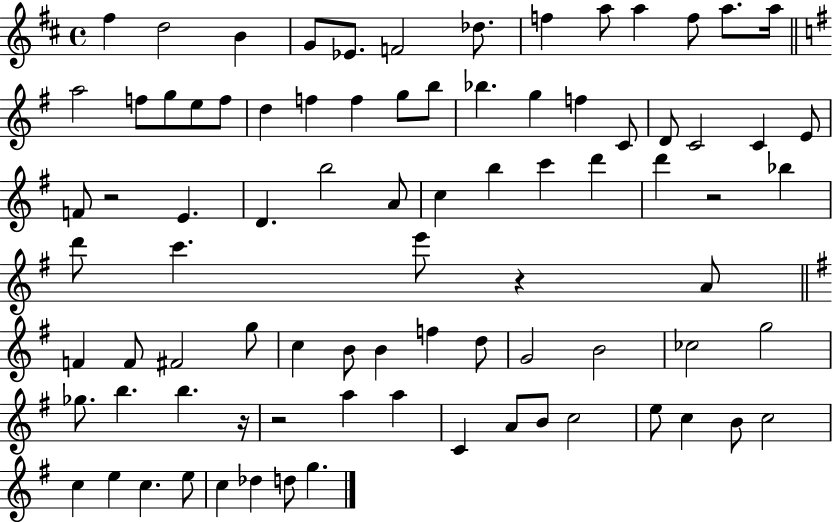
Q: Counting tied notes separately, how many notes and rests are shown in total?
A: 85